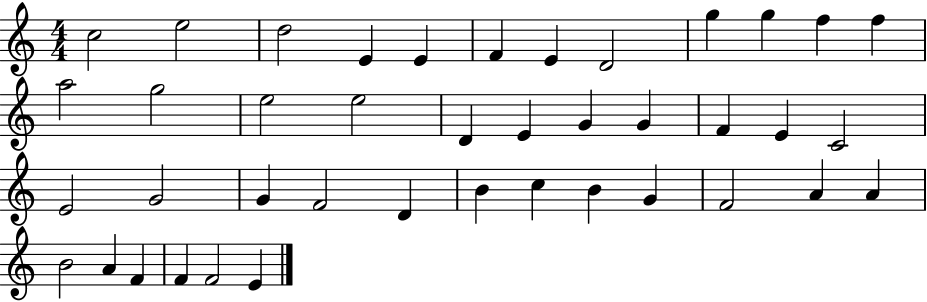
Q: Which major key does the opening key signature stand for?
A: C major